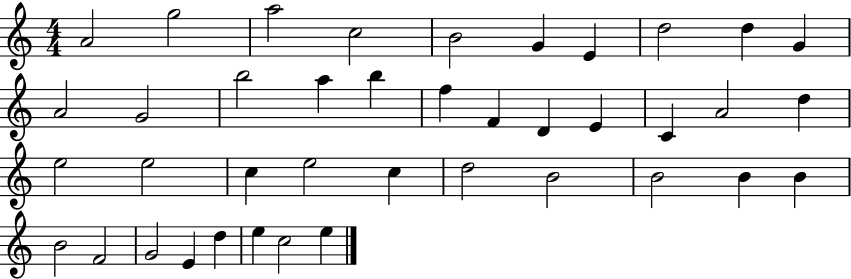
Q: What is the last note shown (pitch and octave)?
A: E5